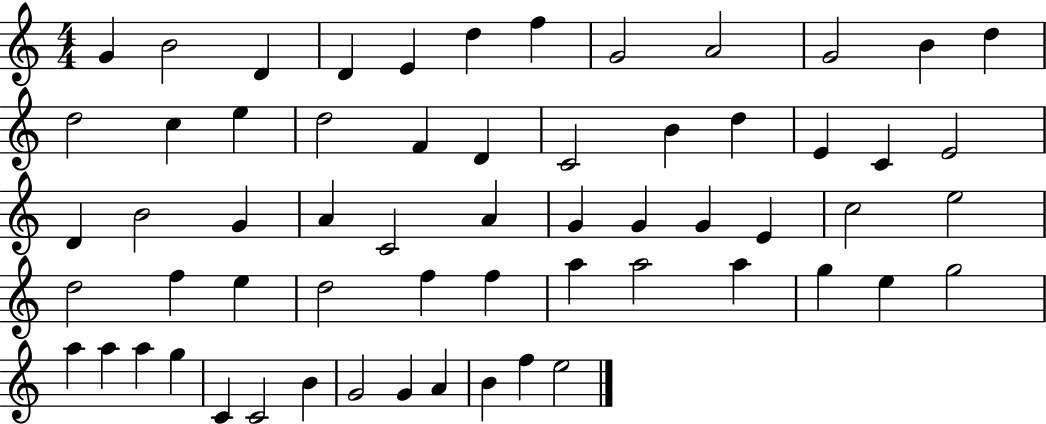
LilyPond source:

{
  \clef treble
  \numericTimeSignature
  \time 4/4
  \key c \major
  g'4 b'2 d'4 | d'4 e'4 d''4 f''4 | g'2 a'2 | g'2 b'4 d''4 | \break d''2 c''4 e''4 | d''2 f'4 d'4 | c'2 b'4 d''4 | e'4 c'4 e'2 | \break d'4 b'2 g'4 | a'4 c'2 a'4 | g'4 g'4 g'4 e'4 | c''2 e''2 | \break d''2 f''4 e''4 | d''2 f''4 f''4 | a''4 a''2 a''4 | g''4 e''4 g''2 | \break a''4 a''4 a''4 g''4 | c'4 c'2 b'4 | g'2 g'4 a'4 | b'4 f''4 e''2 | \break \bar "|."
}